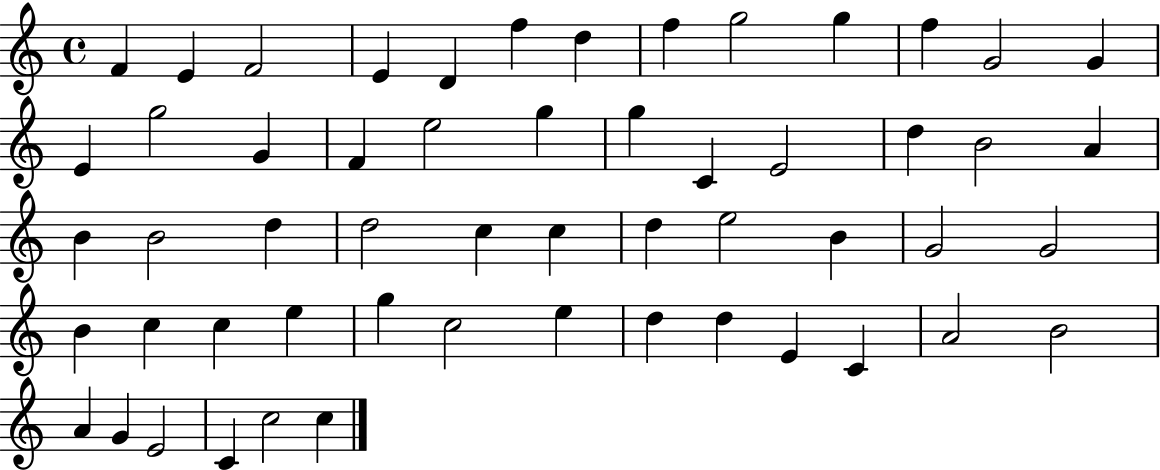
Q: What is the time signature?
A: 4/4